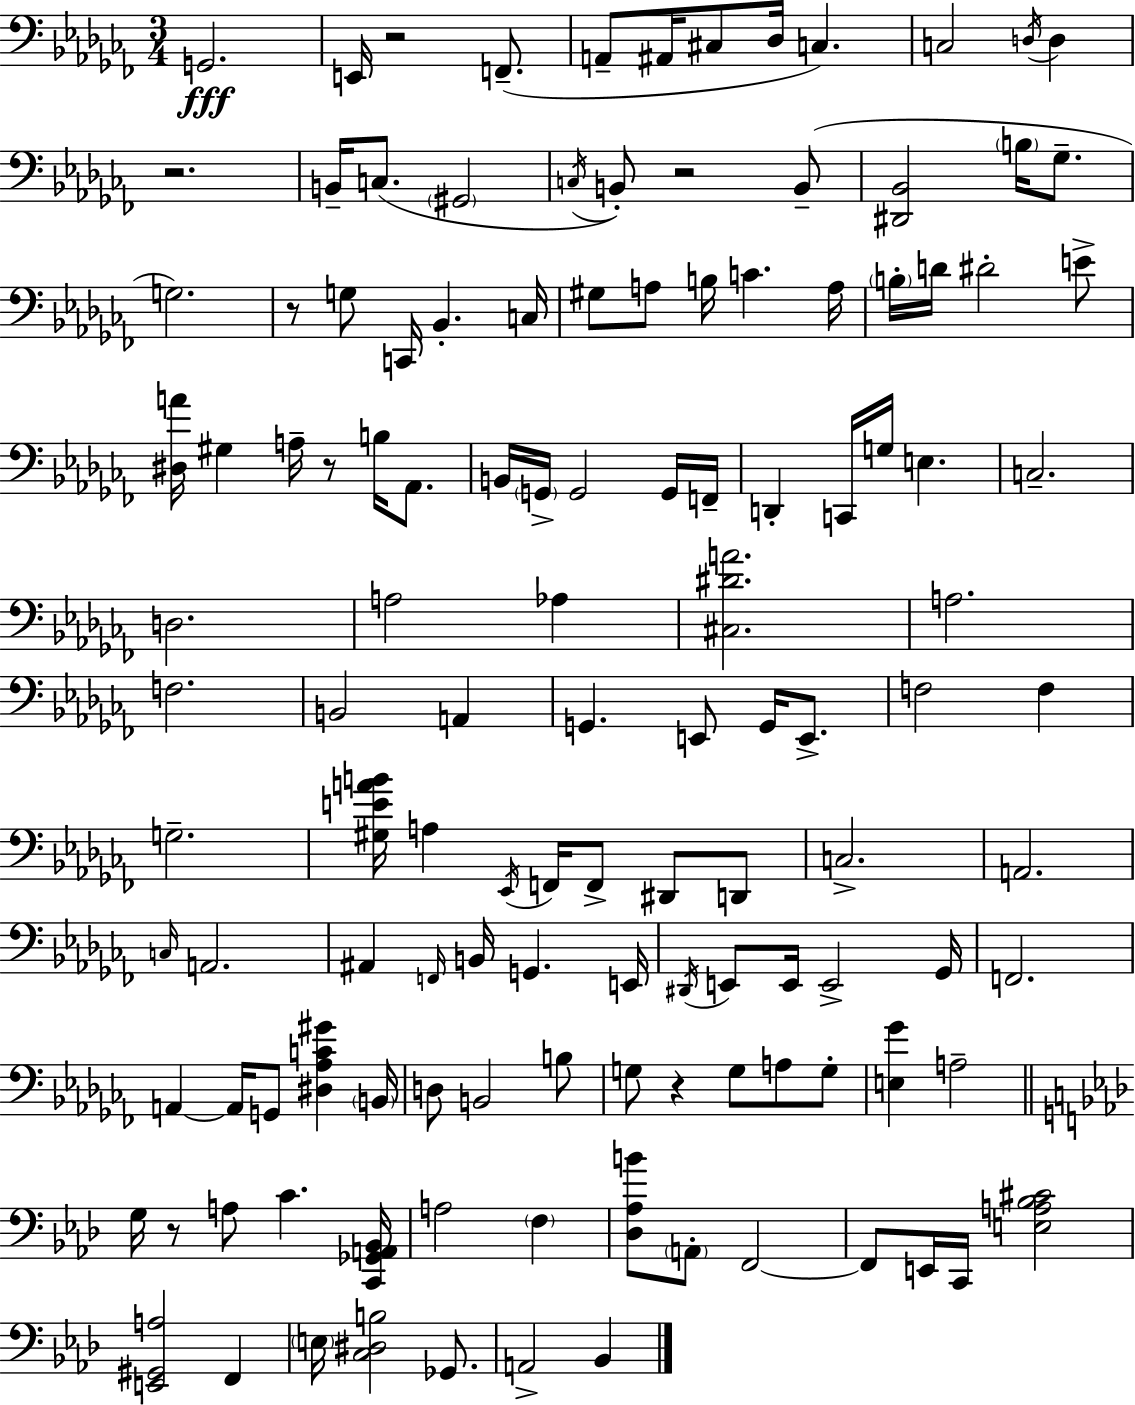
X:1
T:
M:3/4
L:1/8
K:Abm clef=bass
!fff!=G,,6 | =E,,/2 z4 (!tenuto!=F,,3/2 | !tenuto!=A,, ^A,,/2 ^C, D,/2 =C,3) | =C,4 {/=D,/2} =D,2 |
z6 | !tenuto!=B,,/2 (=C,3/2 ^G,,4 | {/=C,/2} .=B,,) z4 (!tenuto!=B,, | [^D,,B,,]4 =B,/2 !tenuto!G,3/2 |
=G,6) | z =G, =C,,/2 .B,,3 =C,/2 | ^G, =A, =B,/2 =C3 =A,/2 | .=B,/2 =D/2 .^D4 !accent!=E |
[^D,=A]/2 ^G,2 !tenuto!=A,/2 z =B,/2 _A,,3/2 | =B,,/2 !accent!=G,,/2 =G,,4 =G,,/2 !tenuto!=F,,/2 | .=D,,2 =C,,/2 =G,/2 =E,3 | !tenuto!=C,6 |
=D,6 | =A,4 _A,2 | [^C,^D=A]6 | =A,6 |
=F,6 | =B,,4 =A,,2 | =G,,3 =E,, =G,,/2 !accent!=E,,3/2 | =F,4 =F,2 |
!tenuto!=G,6 | [^G,=E=A=B]/2 =A,2 {/_E,,/2} =F,,/2 !accent!=F,, ^D,, =D,, | !accent!=C,6 | =A,,6 |
{=C,/2} =A,,6 | ^A,,2 {=F,,/2} =B,,/2 =G,,3 =E,,/2 | {/^D,,/2} =E,, =E,,/2 !accent!=E,,4 G,,/2 | =F,,6 |
=A,,2- =A,,/2 =G,, [^D,_A,=C^G]2 =B,,/2 | =D, =B,,4 =B, | =G, z2 =G, =A, .=G, | [=E,G]2 !tenuto!=A,4 ||
K:Ab clef=bass
G,/2 z =A, C3 [C,,_G,,=A,,B,,]/2 | =A,4 F,2 | [D,A,=B] .=A,, F,,4- | F,, =E,,/2 C,,/2 [=E,=A,B,^C]4 |
[=E,,^G,,=A,]4 F,,2 | =E,/2 [C,^D,=B,]4 _G,,3/2 | !accent!=A,,4 B,,2 |]